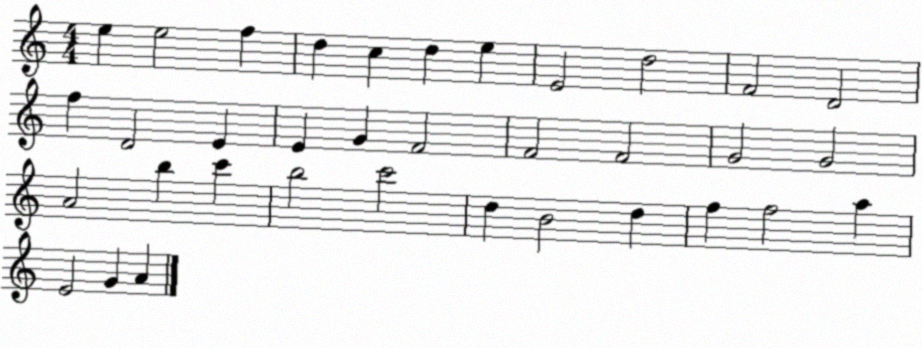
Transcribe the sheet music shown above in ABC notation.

X:1
T:
M:4/4
L:1/8
K:C
e2 e4 f2 | d2 c2 d2 e2 | E4 d4 | F4 D4 |
f2 D4 E2 | E2 G2 F4 | F4 F4 | G4 G4 |
A4 b2 c'2 | b4 c'4 | d2 B4 d2 | f2 f4 a2 |
E4 G2 A2 |]